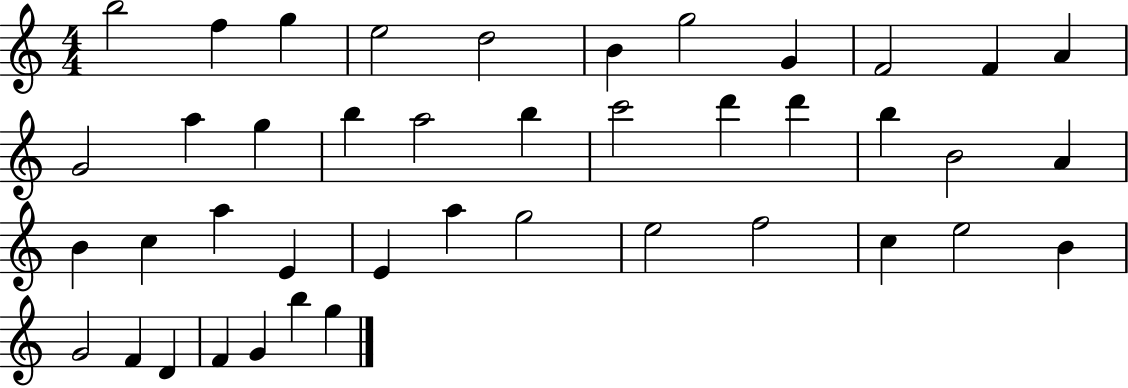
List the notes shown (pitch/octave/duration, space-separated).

B5/h F5/q G5/q E5/h D5/h B4/q G5/h G4/q F4/h F4/q A4/q G4/h A5/q G5/q B5/q A5/h B5/q C6/h D6/q D6/q B5/q B4/h A4/q B4/q C5/q A5/q E4/q E4/q A5/q G5/h E5/h F5/h C5/q E5/h B4/q G4/h F4/q D4/q F4/q G4/q B5/q G5/q